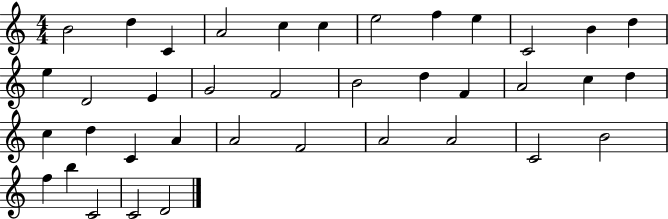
X:1
T:
M:4/4
L:1/8
K:C
B4 d2 C2 | A4 c2 c2 | e4 f2 e2 | C4 B2 d2 |
e2 D4 E2 | G4 F4 | B4 d2 F2 | A4 c2 d2 |
c2 d2 C2 A2 | A4 F4 | A4 A4 | C4 B4 |
f2 b2 C4 | C4 D4 |]